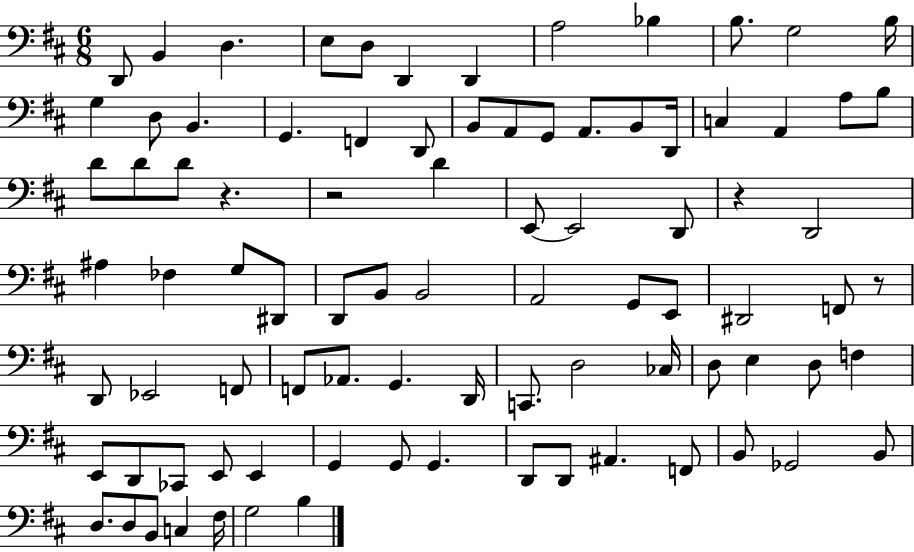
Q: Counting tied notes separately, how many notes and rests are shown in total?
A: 88